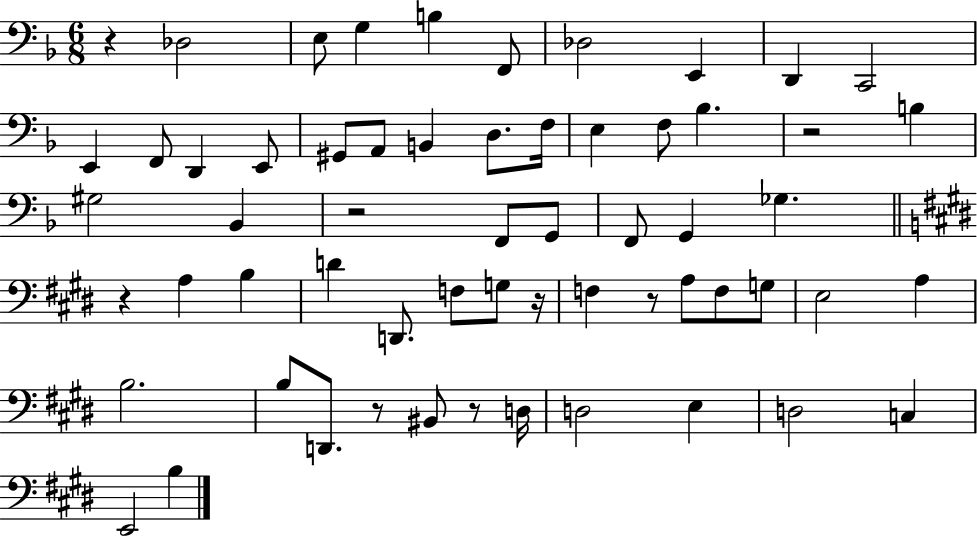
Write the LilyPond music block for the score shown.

{
  \clef bass
  \numericTimeSignature
  \time 6/8
  \key f \major
  r4 des2 | e8 g4 b4 f,8 | des2 e,4 | d,4 c,2 | \break e,4 f,8 d,4 e,8 | gis,8 a,8 b,4 d8. f16 | e4 f8 bes4. | r2 b4 | \break gis2 bes,4 | r2 f,8 g,8 | f,8 g,4 ges4. | \bar "||" \break \key e \major r4 a4 b4 | d'4 d,8. f8 g8 r16 | f4 r8 a8 f8 g8 | e2 a4 | \break b2. | b8 d,8. r8 bis,8 r8 d16 | d2 e4 | d2 c4 | \break e,2 b4 | \bar "|."
}